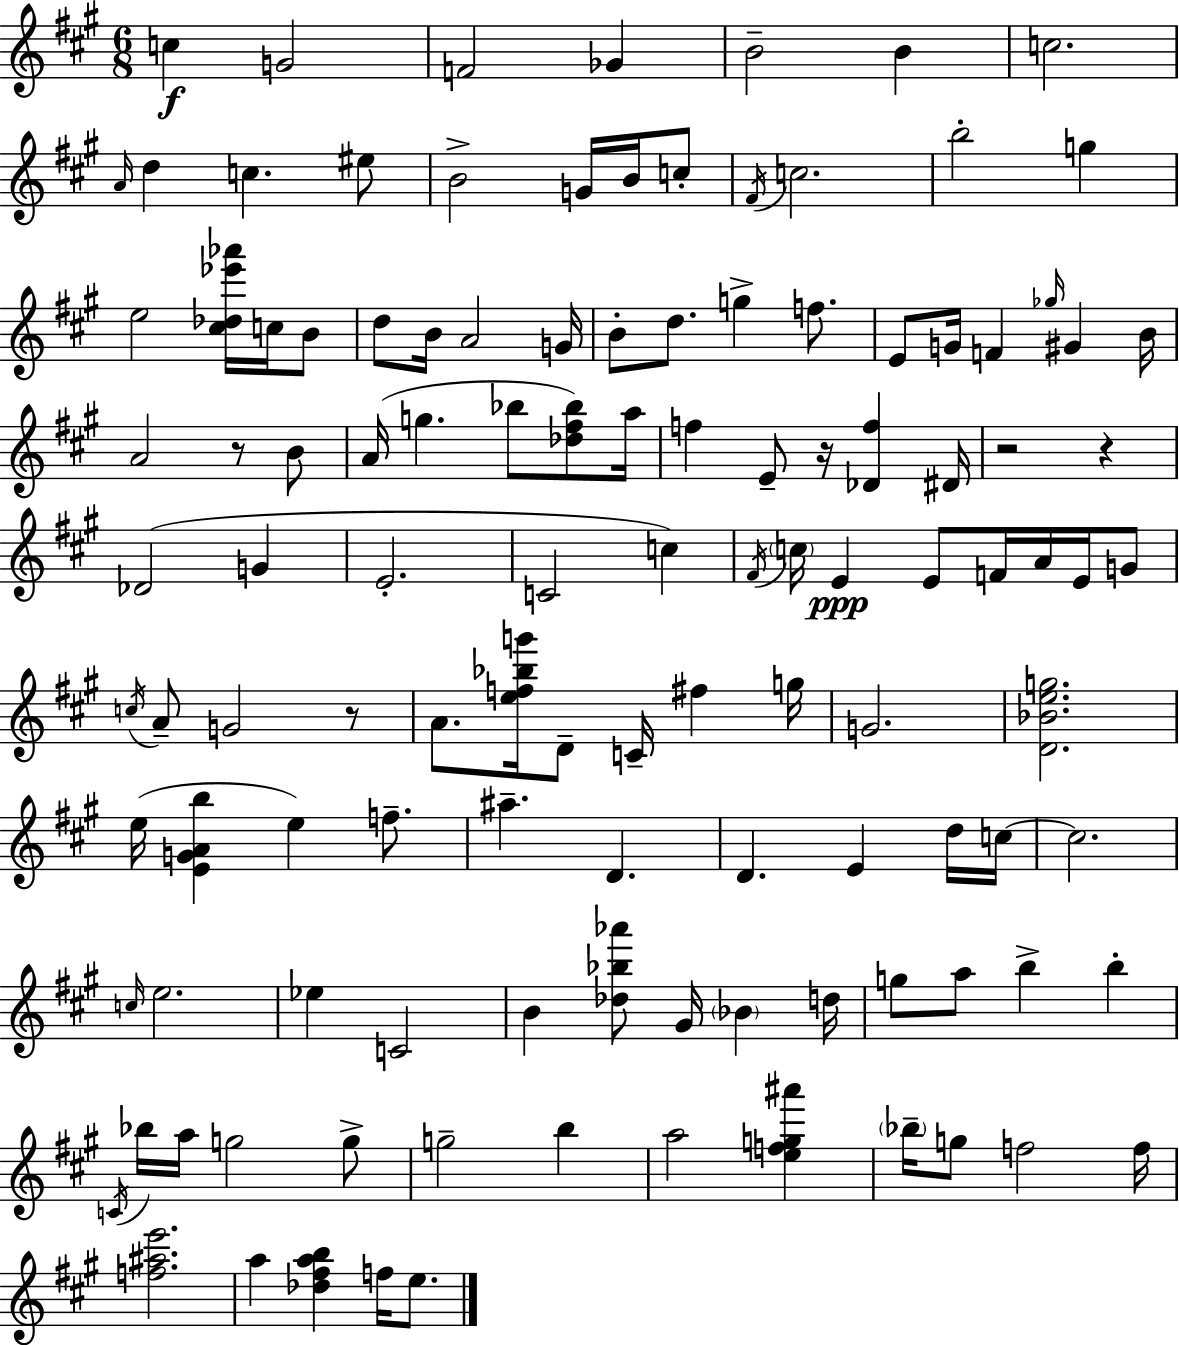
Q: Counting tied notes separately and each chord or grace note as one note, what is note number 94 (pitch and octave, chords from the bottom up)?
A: A5